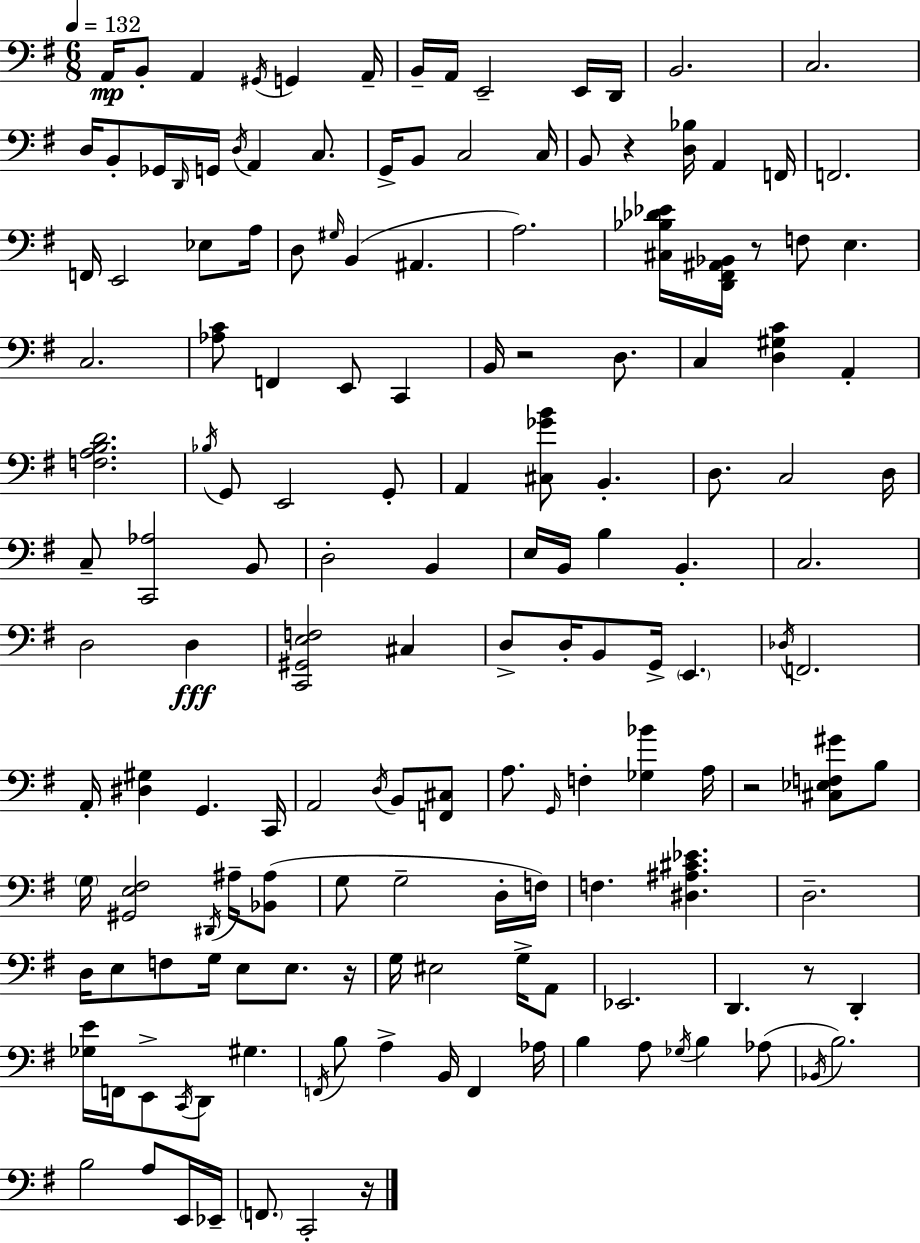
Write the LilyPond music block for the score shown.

{
  \clef bass
  \numericTimeSignature
  \time 6/8
  \key g \major
  \tempo 4 = 132
  a,16\mp b,8-. a,4 \acciaccatura { gis,16 } g,4 a,16-- | b,16-- a,16 e,2-- e,16 d,16 | b,2. | c2. | \break d16 b,8-. ges,16 \grace { d,16 } g,16 \acciaccatura { d16 } a,4 c8. | g,16-> b,8 c2 c16 | b,8 r4 <d bes>16 a,4 f,16 | f,2. | \break f,16 e,2 ees8 a16 | d8 \grace { gis16 }( b,4 ais,4. | a2.) | <cis bes des' ees'>16 <d, fis, ais, bes,>16 r8 f8 e4. | \break c2. | <aes c'>8 f,4 e,8 c,4 | b,16 r2 d8. | c4 <d gis c'>4 a,4-. | \break <f a b d'>2. | \acciaccatura { bes16 } g,8 e,2 g,8-. | a,4 <cis ges' b'>8 b,4.-. | d8. c2 d16 | \break c8-- <c, aes>2 b,8 | d2-. b,4 | e16 b,16 b4 b,4.-. | c2. | \break d2 d4\fff | <c, gis, e f>2 cis4 | d8-> d16-. b,8 g,16-> \parenthesize e,4. | \acciaccatura { des16 } f,2. | \break a,16-. <dis gis>4 g,4. c,16 | a,2 \acciaccatura { d16 } b,8 <f, cis>8 | a8. \grace { g,16 } f4-. <ges bes'>4 a16 | r2 <cis ees f gis'>8 b8 | \break \parenthesize g16 <gis, e fis>2 \acciaccatura { dis,16 } ais16-- <bes, ais>8( | g8 g2-- d16-. f16) | f4. <dis ais cis' ees'>4. | d2.-- | \break d16 e8 f8 g16 e8 e8. r16 | g16 eis2 g16-> a,8 | ees,2. | d,4. r8 d,4-. | \break <ges e'>16 f,16 e,8-> \acciaccatura { c,16 } d,8 gis4. | \acciaccatura { f,16 } b8 a4-> b,16 f,4 aes16 | b4 a8 \acciaccatura { ges16 } b4 aes8( | \acciaccatura { bes,16 } b2.) | \break b2 a8 e,16 ees,16-- | \parenthesize f,8. c,2-. r16 | \bar "|."
}